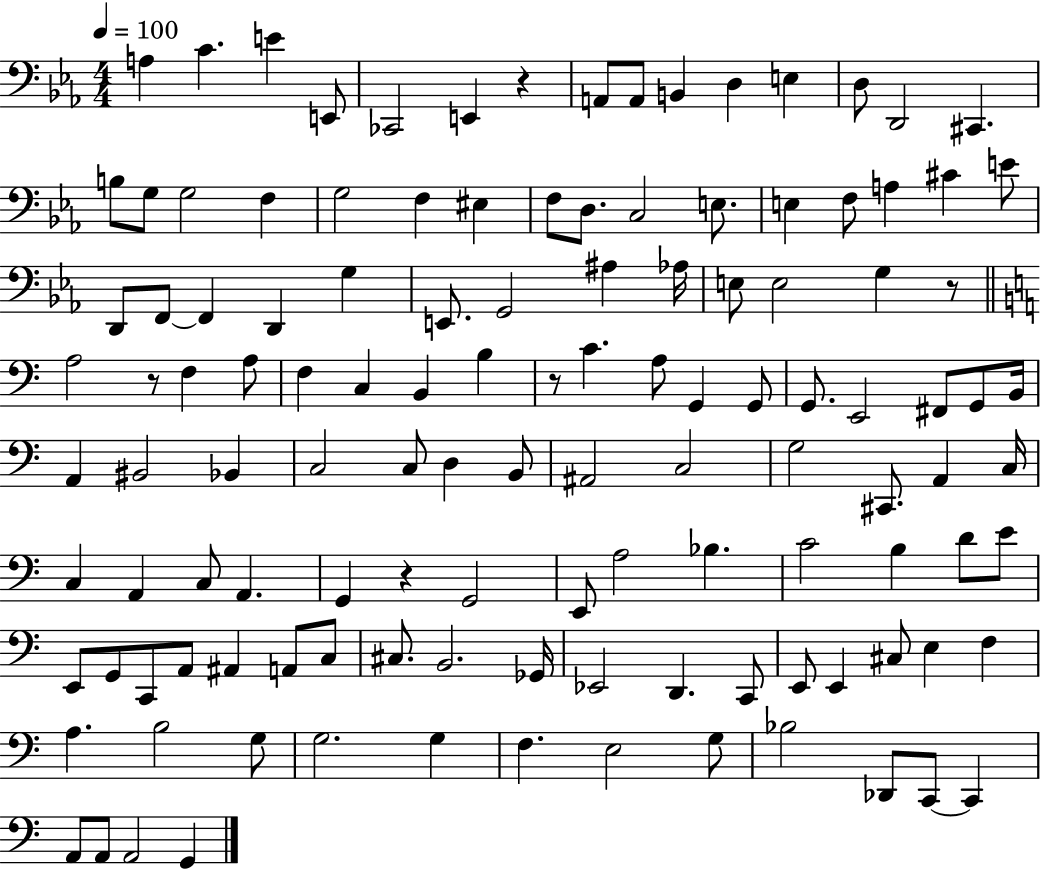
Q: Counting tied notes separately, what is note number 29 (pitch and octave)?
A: C#4